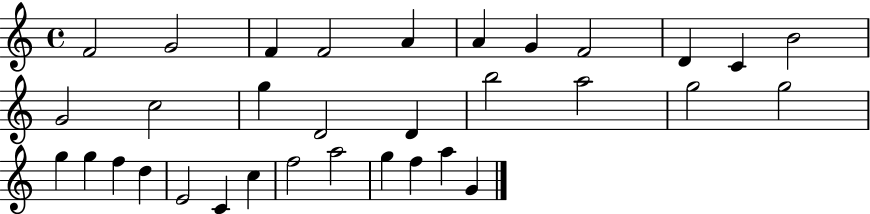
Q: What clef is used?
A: treble